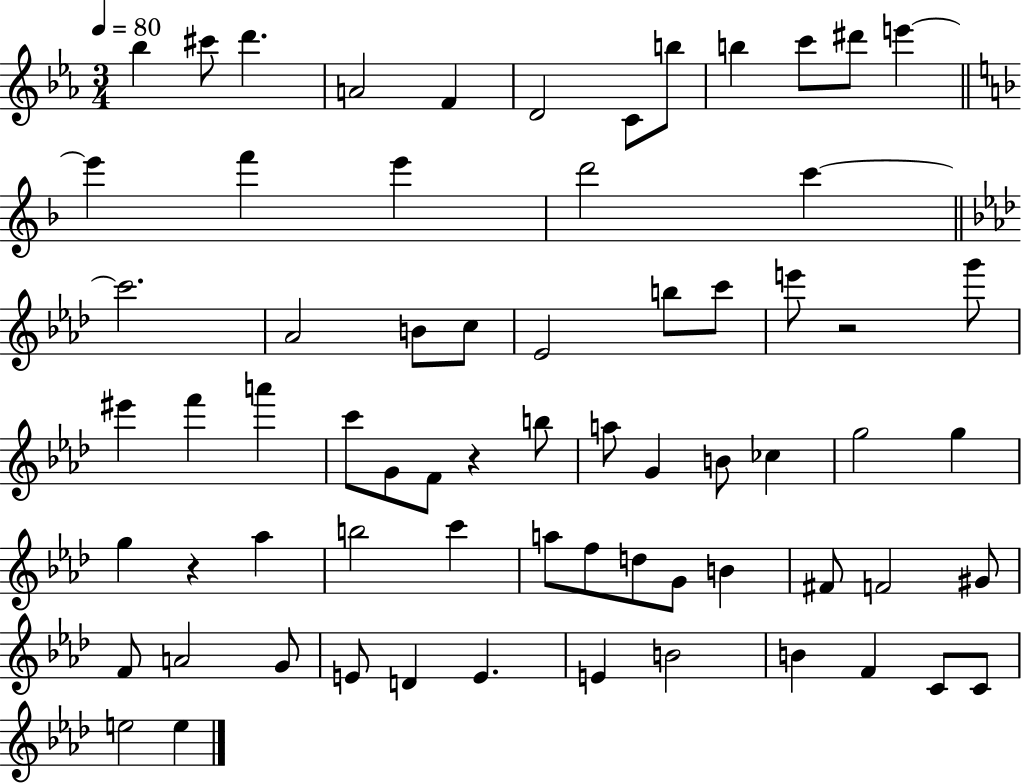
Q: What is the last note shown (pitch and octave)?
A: E5